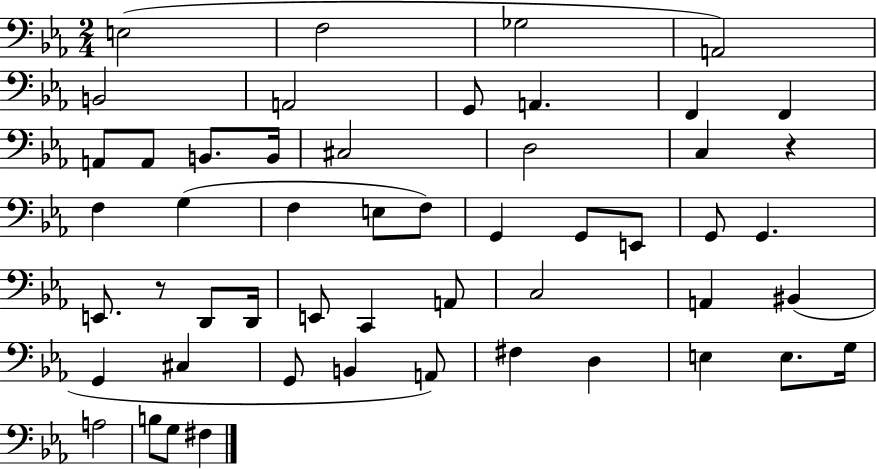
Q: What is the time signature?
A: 2/4